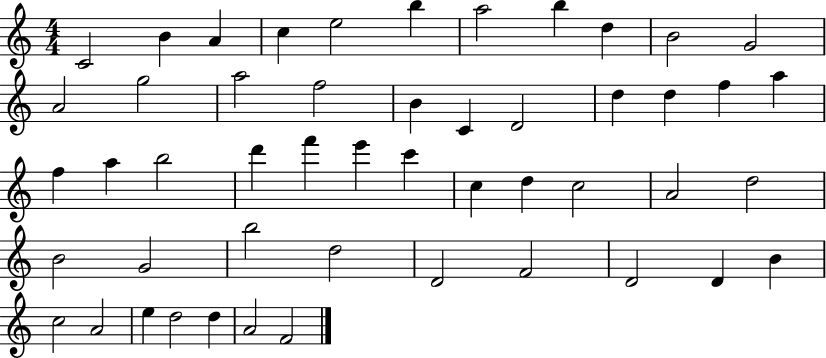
C4/h B4/q A4/q C5/q E5/h B5/q A5/h B5/q D5/q B4/h G4/h A4/h G5/h A5/h F5/h B4/q C4/q D4/h D5/q D5/q F5/q A5/q F5/q A5/q B5/h D6/q F6/q E6/q C6/q C5/q D5/q C5/h A4/h D5/h B4/h G4/h B5/h D5/h D4/h F4/h D4/h D4/q B4/q C5/h A4/h E5/q D5/h D5/q A4/h F4/h